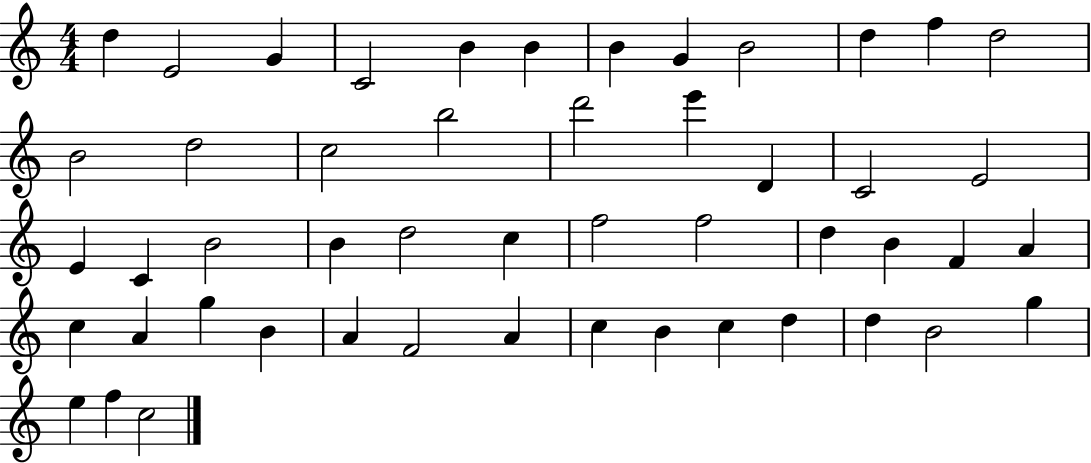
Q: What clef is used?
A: treble